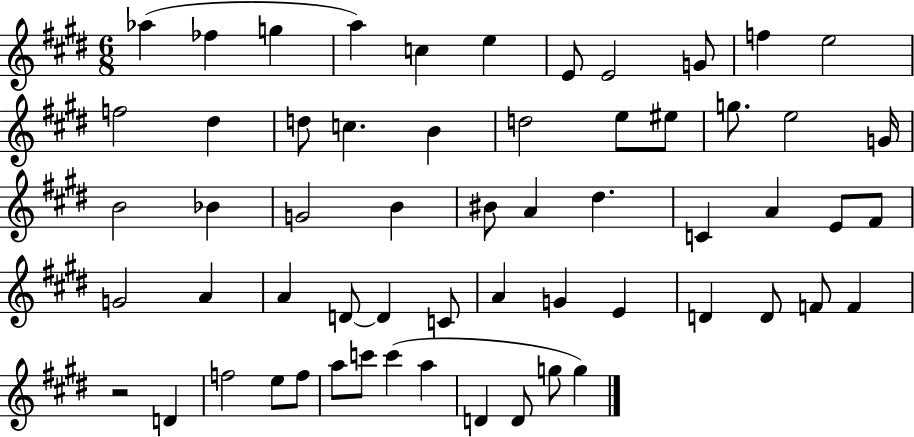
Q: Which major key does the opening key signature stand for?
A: E major